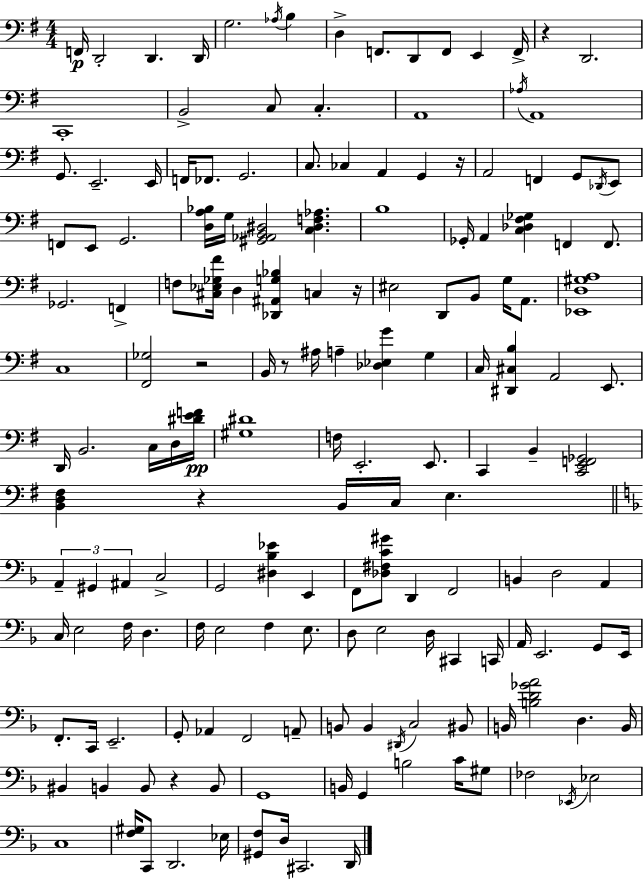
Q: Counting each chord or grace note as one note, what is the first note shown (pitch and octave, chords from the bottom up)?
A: F2